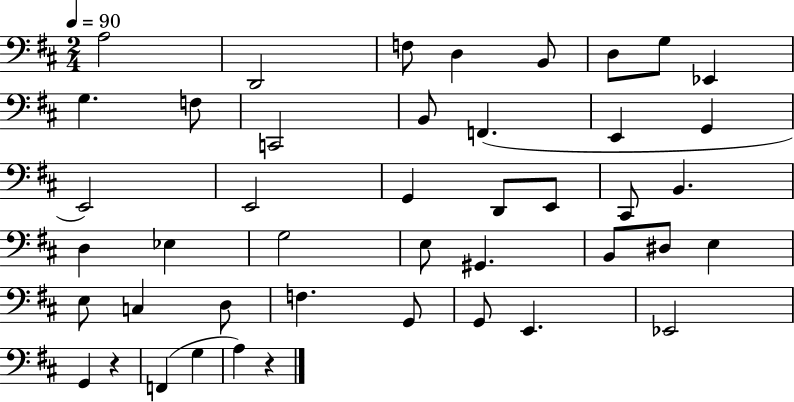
{
  \clef bass
  \numericTimeSignature
  \time 2/4
  \key d \major
  \tempo 4 = 90
  a2 | d,2 | f8 d4 b,8 | d8 g8 ees,4 | \break g4. f8 | c,2 | b,8 f,4.( | e,4 g,4 | \break e,2) | e,2 | g,4 d,8 e,8 | cis,8 b,4. | \break d4 ees4 | g2 | e8 gis,4. | b,8 dis8 e4 | \break e8 c4 d8 | f4. g,8 | g,8 e,4. | ees,2 | \break g,4 r4 | f,4( g4 | a4) r4 | \bar "|."
}